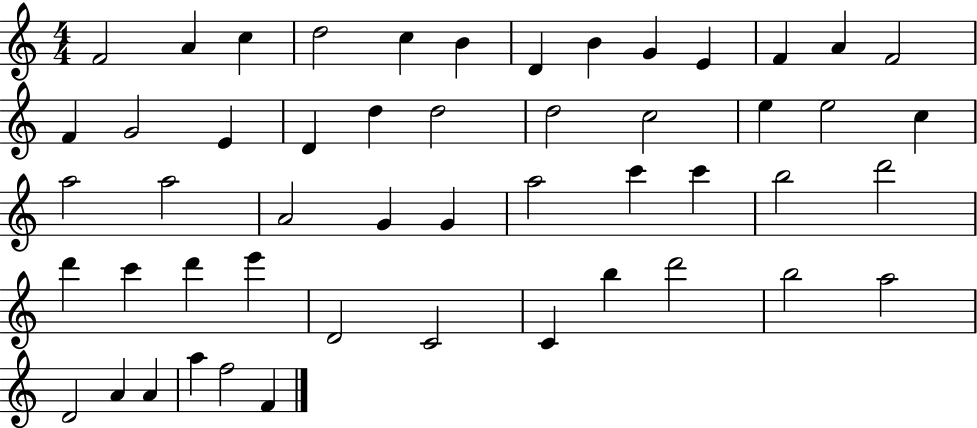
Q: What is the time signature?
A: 4/4